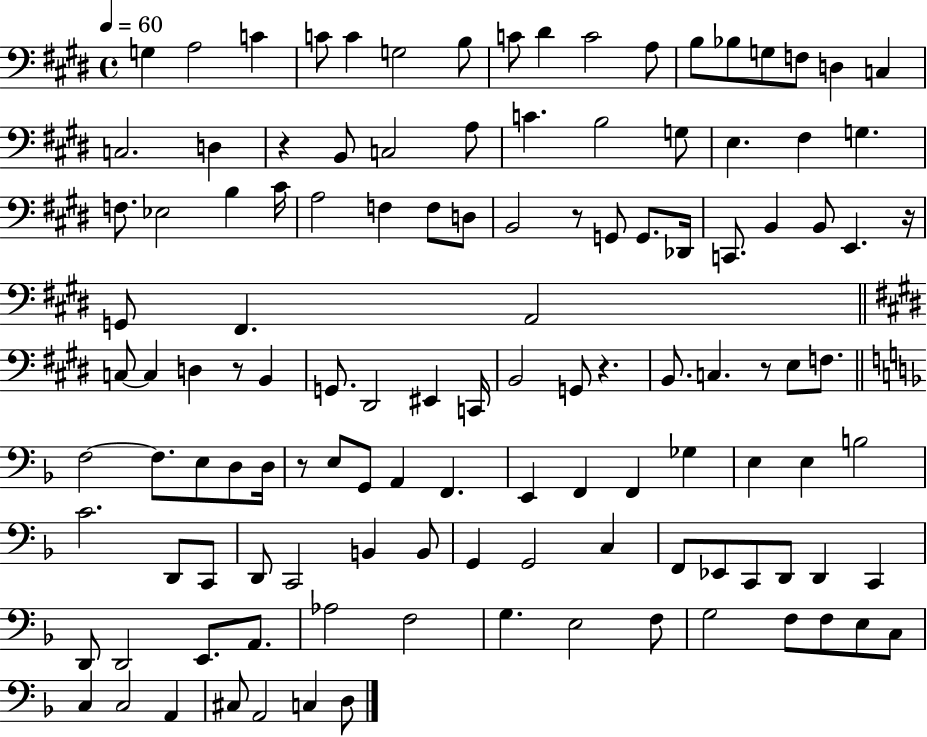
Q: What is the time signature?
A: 4/4